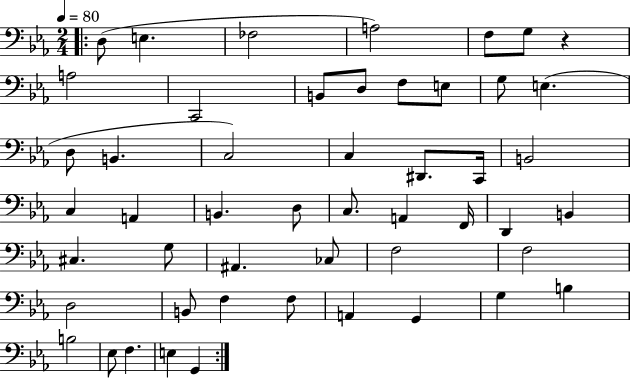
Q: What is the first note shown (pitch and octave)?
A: D3